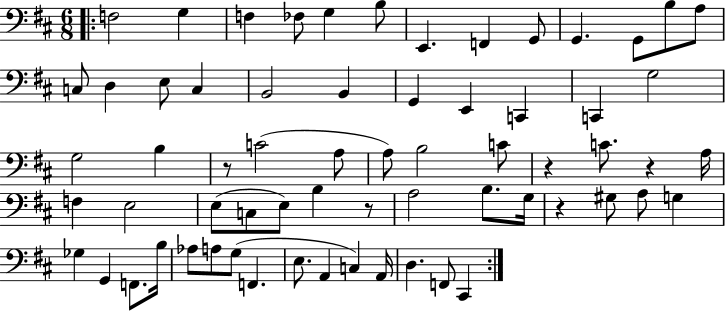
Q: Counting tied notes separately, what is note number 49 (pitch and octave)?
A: B3